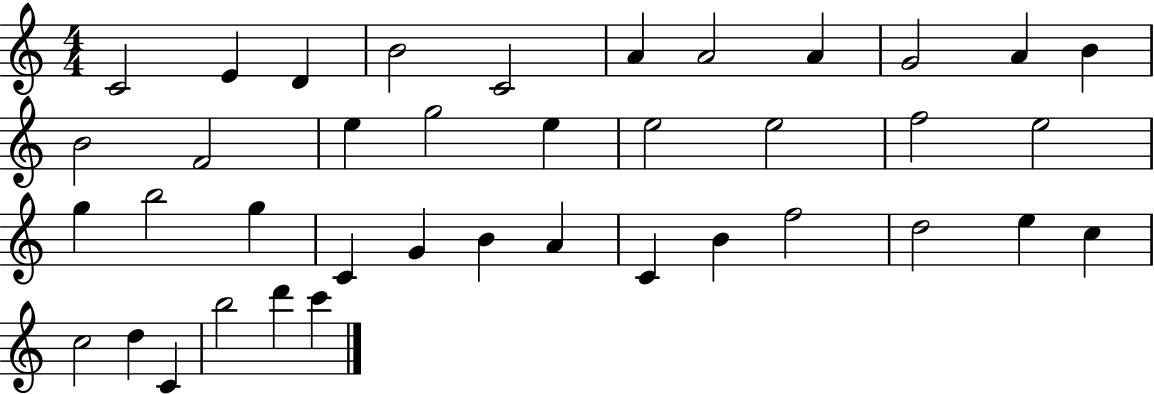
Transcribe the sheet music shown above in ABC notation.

X:1
T:
M:4/4
L:1/8
K:C
C4 E2 D2 | B4 C4 | A2 A4 A2 | G4 A2 B2 |
B4 F4 | e2 g4 e2 | e4 e4 | f4 e4 |
g2 b4 g2 | C2 G2 B2 A2 | C2 B2 f4 | d4 e2 c2 |
c4 d2 C2 | b4 d'2 c'2 |]